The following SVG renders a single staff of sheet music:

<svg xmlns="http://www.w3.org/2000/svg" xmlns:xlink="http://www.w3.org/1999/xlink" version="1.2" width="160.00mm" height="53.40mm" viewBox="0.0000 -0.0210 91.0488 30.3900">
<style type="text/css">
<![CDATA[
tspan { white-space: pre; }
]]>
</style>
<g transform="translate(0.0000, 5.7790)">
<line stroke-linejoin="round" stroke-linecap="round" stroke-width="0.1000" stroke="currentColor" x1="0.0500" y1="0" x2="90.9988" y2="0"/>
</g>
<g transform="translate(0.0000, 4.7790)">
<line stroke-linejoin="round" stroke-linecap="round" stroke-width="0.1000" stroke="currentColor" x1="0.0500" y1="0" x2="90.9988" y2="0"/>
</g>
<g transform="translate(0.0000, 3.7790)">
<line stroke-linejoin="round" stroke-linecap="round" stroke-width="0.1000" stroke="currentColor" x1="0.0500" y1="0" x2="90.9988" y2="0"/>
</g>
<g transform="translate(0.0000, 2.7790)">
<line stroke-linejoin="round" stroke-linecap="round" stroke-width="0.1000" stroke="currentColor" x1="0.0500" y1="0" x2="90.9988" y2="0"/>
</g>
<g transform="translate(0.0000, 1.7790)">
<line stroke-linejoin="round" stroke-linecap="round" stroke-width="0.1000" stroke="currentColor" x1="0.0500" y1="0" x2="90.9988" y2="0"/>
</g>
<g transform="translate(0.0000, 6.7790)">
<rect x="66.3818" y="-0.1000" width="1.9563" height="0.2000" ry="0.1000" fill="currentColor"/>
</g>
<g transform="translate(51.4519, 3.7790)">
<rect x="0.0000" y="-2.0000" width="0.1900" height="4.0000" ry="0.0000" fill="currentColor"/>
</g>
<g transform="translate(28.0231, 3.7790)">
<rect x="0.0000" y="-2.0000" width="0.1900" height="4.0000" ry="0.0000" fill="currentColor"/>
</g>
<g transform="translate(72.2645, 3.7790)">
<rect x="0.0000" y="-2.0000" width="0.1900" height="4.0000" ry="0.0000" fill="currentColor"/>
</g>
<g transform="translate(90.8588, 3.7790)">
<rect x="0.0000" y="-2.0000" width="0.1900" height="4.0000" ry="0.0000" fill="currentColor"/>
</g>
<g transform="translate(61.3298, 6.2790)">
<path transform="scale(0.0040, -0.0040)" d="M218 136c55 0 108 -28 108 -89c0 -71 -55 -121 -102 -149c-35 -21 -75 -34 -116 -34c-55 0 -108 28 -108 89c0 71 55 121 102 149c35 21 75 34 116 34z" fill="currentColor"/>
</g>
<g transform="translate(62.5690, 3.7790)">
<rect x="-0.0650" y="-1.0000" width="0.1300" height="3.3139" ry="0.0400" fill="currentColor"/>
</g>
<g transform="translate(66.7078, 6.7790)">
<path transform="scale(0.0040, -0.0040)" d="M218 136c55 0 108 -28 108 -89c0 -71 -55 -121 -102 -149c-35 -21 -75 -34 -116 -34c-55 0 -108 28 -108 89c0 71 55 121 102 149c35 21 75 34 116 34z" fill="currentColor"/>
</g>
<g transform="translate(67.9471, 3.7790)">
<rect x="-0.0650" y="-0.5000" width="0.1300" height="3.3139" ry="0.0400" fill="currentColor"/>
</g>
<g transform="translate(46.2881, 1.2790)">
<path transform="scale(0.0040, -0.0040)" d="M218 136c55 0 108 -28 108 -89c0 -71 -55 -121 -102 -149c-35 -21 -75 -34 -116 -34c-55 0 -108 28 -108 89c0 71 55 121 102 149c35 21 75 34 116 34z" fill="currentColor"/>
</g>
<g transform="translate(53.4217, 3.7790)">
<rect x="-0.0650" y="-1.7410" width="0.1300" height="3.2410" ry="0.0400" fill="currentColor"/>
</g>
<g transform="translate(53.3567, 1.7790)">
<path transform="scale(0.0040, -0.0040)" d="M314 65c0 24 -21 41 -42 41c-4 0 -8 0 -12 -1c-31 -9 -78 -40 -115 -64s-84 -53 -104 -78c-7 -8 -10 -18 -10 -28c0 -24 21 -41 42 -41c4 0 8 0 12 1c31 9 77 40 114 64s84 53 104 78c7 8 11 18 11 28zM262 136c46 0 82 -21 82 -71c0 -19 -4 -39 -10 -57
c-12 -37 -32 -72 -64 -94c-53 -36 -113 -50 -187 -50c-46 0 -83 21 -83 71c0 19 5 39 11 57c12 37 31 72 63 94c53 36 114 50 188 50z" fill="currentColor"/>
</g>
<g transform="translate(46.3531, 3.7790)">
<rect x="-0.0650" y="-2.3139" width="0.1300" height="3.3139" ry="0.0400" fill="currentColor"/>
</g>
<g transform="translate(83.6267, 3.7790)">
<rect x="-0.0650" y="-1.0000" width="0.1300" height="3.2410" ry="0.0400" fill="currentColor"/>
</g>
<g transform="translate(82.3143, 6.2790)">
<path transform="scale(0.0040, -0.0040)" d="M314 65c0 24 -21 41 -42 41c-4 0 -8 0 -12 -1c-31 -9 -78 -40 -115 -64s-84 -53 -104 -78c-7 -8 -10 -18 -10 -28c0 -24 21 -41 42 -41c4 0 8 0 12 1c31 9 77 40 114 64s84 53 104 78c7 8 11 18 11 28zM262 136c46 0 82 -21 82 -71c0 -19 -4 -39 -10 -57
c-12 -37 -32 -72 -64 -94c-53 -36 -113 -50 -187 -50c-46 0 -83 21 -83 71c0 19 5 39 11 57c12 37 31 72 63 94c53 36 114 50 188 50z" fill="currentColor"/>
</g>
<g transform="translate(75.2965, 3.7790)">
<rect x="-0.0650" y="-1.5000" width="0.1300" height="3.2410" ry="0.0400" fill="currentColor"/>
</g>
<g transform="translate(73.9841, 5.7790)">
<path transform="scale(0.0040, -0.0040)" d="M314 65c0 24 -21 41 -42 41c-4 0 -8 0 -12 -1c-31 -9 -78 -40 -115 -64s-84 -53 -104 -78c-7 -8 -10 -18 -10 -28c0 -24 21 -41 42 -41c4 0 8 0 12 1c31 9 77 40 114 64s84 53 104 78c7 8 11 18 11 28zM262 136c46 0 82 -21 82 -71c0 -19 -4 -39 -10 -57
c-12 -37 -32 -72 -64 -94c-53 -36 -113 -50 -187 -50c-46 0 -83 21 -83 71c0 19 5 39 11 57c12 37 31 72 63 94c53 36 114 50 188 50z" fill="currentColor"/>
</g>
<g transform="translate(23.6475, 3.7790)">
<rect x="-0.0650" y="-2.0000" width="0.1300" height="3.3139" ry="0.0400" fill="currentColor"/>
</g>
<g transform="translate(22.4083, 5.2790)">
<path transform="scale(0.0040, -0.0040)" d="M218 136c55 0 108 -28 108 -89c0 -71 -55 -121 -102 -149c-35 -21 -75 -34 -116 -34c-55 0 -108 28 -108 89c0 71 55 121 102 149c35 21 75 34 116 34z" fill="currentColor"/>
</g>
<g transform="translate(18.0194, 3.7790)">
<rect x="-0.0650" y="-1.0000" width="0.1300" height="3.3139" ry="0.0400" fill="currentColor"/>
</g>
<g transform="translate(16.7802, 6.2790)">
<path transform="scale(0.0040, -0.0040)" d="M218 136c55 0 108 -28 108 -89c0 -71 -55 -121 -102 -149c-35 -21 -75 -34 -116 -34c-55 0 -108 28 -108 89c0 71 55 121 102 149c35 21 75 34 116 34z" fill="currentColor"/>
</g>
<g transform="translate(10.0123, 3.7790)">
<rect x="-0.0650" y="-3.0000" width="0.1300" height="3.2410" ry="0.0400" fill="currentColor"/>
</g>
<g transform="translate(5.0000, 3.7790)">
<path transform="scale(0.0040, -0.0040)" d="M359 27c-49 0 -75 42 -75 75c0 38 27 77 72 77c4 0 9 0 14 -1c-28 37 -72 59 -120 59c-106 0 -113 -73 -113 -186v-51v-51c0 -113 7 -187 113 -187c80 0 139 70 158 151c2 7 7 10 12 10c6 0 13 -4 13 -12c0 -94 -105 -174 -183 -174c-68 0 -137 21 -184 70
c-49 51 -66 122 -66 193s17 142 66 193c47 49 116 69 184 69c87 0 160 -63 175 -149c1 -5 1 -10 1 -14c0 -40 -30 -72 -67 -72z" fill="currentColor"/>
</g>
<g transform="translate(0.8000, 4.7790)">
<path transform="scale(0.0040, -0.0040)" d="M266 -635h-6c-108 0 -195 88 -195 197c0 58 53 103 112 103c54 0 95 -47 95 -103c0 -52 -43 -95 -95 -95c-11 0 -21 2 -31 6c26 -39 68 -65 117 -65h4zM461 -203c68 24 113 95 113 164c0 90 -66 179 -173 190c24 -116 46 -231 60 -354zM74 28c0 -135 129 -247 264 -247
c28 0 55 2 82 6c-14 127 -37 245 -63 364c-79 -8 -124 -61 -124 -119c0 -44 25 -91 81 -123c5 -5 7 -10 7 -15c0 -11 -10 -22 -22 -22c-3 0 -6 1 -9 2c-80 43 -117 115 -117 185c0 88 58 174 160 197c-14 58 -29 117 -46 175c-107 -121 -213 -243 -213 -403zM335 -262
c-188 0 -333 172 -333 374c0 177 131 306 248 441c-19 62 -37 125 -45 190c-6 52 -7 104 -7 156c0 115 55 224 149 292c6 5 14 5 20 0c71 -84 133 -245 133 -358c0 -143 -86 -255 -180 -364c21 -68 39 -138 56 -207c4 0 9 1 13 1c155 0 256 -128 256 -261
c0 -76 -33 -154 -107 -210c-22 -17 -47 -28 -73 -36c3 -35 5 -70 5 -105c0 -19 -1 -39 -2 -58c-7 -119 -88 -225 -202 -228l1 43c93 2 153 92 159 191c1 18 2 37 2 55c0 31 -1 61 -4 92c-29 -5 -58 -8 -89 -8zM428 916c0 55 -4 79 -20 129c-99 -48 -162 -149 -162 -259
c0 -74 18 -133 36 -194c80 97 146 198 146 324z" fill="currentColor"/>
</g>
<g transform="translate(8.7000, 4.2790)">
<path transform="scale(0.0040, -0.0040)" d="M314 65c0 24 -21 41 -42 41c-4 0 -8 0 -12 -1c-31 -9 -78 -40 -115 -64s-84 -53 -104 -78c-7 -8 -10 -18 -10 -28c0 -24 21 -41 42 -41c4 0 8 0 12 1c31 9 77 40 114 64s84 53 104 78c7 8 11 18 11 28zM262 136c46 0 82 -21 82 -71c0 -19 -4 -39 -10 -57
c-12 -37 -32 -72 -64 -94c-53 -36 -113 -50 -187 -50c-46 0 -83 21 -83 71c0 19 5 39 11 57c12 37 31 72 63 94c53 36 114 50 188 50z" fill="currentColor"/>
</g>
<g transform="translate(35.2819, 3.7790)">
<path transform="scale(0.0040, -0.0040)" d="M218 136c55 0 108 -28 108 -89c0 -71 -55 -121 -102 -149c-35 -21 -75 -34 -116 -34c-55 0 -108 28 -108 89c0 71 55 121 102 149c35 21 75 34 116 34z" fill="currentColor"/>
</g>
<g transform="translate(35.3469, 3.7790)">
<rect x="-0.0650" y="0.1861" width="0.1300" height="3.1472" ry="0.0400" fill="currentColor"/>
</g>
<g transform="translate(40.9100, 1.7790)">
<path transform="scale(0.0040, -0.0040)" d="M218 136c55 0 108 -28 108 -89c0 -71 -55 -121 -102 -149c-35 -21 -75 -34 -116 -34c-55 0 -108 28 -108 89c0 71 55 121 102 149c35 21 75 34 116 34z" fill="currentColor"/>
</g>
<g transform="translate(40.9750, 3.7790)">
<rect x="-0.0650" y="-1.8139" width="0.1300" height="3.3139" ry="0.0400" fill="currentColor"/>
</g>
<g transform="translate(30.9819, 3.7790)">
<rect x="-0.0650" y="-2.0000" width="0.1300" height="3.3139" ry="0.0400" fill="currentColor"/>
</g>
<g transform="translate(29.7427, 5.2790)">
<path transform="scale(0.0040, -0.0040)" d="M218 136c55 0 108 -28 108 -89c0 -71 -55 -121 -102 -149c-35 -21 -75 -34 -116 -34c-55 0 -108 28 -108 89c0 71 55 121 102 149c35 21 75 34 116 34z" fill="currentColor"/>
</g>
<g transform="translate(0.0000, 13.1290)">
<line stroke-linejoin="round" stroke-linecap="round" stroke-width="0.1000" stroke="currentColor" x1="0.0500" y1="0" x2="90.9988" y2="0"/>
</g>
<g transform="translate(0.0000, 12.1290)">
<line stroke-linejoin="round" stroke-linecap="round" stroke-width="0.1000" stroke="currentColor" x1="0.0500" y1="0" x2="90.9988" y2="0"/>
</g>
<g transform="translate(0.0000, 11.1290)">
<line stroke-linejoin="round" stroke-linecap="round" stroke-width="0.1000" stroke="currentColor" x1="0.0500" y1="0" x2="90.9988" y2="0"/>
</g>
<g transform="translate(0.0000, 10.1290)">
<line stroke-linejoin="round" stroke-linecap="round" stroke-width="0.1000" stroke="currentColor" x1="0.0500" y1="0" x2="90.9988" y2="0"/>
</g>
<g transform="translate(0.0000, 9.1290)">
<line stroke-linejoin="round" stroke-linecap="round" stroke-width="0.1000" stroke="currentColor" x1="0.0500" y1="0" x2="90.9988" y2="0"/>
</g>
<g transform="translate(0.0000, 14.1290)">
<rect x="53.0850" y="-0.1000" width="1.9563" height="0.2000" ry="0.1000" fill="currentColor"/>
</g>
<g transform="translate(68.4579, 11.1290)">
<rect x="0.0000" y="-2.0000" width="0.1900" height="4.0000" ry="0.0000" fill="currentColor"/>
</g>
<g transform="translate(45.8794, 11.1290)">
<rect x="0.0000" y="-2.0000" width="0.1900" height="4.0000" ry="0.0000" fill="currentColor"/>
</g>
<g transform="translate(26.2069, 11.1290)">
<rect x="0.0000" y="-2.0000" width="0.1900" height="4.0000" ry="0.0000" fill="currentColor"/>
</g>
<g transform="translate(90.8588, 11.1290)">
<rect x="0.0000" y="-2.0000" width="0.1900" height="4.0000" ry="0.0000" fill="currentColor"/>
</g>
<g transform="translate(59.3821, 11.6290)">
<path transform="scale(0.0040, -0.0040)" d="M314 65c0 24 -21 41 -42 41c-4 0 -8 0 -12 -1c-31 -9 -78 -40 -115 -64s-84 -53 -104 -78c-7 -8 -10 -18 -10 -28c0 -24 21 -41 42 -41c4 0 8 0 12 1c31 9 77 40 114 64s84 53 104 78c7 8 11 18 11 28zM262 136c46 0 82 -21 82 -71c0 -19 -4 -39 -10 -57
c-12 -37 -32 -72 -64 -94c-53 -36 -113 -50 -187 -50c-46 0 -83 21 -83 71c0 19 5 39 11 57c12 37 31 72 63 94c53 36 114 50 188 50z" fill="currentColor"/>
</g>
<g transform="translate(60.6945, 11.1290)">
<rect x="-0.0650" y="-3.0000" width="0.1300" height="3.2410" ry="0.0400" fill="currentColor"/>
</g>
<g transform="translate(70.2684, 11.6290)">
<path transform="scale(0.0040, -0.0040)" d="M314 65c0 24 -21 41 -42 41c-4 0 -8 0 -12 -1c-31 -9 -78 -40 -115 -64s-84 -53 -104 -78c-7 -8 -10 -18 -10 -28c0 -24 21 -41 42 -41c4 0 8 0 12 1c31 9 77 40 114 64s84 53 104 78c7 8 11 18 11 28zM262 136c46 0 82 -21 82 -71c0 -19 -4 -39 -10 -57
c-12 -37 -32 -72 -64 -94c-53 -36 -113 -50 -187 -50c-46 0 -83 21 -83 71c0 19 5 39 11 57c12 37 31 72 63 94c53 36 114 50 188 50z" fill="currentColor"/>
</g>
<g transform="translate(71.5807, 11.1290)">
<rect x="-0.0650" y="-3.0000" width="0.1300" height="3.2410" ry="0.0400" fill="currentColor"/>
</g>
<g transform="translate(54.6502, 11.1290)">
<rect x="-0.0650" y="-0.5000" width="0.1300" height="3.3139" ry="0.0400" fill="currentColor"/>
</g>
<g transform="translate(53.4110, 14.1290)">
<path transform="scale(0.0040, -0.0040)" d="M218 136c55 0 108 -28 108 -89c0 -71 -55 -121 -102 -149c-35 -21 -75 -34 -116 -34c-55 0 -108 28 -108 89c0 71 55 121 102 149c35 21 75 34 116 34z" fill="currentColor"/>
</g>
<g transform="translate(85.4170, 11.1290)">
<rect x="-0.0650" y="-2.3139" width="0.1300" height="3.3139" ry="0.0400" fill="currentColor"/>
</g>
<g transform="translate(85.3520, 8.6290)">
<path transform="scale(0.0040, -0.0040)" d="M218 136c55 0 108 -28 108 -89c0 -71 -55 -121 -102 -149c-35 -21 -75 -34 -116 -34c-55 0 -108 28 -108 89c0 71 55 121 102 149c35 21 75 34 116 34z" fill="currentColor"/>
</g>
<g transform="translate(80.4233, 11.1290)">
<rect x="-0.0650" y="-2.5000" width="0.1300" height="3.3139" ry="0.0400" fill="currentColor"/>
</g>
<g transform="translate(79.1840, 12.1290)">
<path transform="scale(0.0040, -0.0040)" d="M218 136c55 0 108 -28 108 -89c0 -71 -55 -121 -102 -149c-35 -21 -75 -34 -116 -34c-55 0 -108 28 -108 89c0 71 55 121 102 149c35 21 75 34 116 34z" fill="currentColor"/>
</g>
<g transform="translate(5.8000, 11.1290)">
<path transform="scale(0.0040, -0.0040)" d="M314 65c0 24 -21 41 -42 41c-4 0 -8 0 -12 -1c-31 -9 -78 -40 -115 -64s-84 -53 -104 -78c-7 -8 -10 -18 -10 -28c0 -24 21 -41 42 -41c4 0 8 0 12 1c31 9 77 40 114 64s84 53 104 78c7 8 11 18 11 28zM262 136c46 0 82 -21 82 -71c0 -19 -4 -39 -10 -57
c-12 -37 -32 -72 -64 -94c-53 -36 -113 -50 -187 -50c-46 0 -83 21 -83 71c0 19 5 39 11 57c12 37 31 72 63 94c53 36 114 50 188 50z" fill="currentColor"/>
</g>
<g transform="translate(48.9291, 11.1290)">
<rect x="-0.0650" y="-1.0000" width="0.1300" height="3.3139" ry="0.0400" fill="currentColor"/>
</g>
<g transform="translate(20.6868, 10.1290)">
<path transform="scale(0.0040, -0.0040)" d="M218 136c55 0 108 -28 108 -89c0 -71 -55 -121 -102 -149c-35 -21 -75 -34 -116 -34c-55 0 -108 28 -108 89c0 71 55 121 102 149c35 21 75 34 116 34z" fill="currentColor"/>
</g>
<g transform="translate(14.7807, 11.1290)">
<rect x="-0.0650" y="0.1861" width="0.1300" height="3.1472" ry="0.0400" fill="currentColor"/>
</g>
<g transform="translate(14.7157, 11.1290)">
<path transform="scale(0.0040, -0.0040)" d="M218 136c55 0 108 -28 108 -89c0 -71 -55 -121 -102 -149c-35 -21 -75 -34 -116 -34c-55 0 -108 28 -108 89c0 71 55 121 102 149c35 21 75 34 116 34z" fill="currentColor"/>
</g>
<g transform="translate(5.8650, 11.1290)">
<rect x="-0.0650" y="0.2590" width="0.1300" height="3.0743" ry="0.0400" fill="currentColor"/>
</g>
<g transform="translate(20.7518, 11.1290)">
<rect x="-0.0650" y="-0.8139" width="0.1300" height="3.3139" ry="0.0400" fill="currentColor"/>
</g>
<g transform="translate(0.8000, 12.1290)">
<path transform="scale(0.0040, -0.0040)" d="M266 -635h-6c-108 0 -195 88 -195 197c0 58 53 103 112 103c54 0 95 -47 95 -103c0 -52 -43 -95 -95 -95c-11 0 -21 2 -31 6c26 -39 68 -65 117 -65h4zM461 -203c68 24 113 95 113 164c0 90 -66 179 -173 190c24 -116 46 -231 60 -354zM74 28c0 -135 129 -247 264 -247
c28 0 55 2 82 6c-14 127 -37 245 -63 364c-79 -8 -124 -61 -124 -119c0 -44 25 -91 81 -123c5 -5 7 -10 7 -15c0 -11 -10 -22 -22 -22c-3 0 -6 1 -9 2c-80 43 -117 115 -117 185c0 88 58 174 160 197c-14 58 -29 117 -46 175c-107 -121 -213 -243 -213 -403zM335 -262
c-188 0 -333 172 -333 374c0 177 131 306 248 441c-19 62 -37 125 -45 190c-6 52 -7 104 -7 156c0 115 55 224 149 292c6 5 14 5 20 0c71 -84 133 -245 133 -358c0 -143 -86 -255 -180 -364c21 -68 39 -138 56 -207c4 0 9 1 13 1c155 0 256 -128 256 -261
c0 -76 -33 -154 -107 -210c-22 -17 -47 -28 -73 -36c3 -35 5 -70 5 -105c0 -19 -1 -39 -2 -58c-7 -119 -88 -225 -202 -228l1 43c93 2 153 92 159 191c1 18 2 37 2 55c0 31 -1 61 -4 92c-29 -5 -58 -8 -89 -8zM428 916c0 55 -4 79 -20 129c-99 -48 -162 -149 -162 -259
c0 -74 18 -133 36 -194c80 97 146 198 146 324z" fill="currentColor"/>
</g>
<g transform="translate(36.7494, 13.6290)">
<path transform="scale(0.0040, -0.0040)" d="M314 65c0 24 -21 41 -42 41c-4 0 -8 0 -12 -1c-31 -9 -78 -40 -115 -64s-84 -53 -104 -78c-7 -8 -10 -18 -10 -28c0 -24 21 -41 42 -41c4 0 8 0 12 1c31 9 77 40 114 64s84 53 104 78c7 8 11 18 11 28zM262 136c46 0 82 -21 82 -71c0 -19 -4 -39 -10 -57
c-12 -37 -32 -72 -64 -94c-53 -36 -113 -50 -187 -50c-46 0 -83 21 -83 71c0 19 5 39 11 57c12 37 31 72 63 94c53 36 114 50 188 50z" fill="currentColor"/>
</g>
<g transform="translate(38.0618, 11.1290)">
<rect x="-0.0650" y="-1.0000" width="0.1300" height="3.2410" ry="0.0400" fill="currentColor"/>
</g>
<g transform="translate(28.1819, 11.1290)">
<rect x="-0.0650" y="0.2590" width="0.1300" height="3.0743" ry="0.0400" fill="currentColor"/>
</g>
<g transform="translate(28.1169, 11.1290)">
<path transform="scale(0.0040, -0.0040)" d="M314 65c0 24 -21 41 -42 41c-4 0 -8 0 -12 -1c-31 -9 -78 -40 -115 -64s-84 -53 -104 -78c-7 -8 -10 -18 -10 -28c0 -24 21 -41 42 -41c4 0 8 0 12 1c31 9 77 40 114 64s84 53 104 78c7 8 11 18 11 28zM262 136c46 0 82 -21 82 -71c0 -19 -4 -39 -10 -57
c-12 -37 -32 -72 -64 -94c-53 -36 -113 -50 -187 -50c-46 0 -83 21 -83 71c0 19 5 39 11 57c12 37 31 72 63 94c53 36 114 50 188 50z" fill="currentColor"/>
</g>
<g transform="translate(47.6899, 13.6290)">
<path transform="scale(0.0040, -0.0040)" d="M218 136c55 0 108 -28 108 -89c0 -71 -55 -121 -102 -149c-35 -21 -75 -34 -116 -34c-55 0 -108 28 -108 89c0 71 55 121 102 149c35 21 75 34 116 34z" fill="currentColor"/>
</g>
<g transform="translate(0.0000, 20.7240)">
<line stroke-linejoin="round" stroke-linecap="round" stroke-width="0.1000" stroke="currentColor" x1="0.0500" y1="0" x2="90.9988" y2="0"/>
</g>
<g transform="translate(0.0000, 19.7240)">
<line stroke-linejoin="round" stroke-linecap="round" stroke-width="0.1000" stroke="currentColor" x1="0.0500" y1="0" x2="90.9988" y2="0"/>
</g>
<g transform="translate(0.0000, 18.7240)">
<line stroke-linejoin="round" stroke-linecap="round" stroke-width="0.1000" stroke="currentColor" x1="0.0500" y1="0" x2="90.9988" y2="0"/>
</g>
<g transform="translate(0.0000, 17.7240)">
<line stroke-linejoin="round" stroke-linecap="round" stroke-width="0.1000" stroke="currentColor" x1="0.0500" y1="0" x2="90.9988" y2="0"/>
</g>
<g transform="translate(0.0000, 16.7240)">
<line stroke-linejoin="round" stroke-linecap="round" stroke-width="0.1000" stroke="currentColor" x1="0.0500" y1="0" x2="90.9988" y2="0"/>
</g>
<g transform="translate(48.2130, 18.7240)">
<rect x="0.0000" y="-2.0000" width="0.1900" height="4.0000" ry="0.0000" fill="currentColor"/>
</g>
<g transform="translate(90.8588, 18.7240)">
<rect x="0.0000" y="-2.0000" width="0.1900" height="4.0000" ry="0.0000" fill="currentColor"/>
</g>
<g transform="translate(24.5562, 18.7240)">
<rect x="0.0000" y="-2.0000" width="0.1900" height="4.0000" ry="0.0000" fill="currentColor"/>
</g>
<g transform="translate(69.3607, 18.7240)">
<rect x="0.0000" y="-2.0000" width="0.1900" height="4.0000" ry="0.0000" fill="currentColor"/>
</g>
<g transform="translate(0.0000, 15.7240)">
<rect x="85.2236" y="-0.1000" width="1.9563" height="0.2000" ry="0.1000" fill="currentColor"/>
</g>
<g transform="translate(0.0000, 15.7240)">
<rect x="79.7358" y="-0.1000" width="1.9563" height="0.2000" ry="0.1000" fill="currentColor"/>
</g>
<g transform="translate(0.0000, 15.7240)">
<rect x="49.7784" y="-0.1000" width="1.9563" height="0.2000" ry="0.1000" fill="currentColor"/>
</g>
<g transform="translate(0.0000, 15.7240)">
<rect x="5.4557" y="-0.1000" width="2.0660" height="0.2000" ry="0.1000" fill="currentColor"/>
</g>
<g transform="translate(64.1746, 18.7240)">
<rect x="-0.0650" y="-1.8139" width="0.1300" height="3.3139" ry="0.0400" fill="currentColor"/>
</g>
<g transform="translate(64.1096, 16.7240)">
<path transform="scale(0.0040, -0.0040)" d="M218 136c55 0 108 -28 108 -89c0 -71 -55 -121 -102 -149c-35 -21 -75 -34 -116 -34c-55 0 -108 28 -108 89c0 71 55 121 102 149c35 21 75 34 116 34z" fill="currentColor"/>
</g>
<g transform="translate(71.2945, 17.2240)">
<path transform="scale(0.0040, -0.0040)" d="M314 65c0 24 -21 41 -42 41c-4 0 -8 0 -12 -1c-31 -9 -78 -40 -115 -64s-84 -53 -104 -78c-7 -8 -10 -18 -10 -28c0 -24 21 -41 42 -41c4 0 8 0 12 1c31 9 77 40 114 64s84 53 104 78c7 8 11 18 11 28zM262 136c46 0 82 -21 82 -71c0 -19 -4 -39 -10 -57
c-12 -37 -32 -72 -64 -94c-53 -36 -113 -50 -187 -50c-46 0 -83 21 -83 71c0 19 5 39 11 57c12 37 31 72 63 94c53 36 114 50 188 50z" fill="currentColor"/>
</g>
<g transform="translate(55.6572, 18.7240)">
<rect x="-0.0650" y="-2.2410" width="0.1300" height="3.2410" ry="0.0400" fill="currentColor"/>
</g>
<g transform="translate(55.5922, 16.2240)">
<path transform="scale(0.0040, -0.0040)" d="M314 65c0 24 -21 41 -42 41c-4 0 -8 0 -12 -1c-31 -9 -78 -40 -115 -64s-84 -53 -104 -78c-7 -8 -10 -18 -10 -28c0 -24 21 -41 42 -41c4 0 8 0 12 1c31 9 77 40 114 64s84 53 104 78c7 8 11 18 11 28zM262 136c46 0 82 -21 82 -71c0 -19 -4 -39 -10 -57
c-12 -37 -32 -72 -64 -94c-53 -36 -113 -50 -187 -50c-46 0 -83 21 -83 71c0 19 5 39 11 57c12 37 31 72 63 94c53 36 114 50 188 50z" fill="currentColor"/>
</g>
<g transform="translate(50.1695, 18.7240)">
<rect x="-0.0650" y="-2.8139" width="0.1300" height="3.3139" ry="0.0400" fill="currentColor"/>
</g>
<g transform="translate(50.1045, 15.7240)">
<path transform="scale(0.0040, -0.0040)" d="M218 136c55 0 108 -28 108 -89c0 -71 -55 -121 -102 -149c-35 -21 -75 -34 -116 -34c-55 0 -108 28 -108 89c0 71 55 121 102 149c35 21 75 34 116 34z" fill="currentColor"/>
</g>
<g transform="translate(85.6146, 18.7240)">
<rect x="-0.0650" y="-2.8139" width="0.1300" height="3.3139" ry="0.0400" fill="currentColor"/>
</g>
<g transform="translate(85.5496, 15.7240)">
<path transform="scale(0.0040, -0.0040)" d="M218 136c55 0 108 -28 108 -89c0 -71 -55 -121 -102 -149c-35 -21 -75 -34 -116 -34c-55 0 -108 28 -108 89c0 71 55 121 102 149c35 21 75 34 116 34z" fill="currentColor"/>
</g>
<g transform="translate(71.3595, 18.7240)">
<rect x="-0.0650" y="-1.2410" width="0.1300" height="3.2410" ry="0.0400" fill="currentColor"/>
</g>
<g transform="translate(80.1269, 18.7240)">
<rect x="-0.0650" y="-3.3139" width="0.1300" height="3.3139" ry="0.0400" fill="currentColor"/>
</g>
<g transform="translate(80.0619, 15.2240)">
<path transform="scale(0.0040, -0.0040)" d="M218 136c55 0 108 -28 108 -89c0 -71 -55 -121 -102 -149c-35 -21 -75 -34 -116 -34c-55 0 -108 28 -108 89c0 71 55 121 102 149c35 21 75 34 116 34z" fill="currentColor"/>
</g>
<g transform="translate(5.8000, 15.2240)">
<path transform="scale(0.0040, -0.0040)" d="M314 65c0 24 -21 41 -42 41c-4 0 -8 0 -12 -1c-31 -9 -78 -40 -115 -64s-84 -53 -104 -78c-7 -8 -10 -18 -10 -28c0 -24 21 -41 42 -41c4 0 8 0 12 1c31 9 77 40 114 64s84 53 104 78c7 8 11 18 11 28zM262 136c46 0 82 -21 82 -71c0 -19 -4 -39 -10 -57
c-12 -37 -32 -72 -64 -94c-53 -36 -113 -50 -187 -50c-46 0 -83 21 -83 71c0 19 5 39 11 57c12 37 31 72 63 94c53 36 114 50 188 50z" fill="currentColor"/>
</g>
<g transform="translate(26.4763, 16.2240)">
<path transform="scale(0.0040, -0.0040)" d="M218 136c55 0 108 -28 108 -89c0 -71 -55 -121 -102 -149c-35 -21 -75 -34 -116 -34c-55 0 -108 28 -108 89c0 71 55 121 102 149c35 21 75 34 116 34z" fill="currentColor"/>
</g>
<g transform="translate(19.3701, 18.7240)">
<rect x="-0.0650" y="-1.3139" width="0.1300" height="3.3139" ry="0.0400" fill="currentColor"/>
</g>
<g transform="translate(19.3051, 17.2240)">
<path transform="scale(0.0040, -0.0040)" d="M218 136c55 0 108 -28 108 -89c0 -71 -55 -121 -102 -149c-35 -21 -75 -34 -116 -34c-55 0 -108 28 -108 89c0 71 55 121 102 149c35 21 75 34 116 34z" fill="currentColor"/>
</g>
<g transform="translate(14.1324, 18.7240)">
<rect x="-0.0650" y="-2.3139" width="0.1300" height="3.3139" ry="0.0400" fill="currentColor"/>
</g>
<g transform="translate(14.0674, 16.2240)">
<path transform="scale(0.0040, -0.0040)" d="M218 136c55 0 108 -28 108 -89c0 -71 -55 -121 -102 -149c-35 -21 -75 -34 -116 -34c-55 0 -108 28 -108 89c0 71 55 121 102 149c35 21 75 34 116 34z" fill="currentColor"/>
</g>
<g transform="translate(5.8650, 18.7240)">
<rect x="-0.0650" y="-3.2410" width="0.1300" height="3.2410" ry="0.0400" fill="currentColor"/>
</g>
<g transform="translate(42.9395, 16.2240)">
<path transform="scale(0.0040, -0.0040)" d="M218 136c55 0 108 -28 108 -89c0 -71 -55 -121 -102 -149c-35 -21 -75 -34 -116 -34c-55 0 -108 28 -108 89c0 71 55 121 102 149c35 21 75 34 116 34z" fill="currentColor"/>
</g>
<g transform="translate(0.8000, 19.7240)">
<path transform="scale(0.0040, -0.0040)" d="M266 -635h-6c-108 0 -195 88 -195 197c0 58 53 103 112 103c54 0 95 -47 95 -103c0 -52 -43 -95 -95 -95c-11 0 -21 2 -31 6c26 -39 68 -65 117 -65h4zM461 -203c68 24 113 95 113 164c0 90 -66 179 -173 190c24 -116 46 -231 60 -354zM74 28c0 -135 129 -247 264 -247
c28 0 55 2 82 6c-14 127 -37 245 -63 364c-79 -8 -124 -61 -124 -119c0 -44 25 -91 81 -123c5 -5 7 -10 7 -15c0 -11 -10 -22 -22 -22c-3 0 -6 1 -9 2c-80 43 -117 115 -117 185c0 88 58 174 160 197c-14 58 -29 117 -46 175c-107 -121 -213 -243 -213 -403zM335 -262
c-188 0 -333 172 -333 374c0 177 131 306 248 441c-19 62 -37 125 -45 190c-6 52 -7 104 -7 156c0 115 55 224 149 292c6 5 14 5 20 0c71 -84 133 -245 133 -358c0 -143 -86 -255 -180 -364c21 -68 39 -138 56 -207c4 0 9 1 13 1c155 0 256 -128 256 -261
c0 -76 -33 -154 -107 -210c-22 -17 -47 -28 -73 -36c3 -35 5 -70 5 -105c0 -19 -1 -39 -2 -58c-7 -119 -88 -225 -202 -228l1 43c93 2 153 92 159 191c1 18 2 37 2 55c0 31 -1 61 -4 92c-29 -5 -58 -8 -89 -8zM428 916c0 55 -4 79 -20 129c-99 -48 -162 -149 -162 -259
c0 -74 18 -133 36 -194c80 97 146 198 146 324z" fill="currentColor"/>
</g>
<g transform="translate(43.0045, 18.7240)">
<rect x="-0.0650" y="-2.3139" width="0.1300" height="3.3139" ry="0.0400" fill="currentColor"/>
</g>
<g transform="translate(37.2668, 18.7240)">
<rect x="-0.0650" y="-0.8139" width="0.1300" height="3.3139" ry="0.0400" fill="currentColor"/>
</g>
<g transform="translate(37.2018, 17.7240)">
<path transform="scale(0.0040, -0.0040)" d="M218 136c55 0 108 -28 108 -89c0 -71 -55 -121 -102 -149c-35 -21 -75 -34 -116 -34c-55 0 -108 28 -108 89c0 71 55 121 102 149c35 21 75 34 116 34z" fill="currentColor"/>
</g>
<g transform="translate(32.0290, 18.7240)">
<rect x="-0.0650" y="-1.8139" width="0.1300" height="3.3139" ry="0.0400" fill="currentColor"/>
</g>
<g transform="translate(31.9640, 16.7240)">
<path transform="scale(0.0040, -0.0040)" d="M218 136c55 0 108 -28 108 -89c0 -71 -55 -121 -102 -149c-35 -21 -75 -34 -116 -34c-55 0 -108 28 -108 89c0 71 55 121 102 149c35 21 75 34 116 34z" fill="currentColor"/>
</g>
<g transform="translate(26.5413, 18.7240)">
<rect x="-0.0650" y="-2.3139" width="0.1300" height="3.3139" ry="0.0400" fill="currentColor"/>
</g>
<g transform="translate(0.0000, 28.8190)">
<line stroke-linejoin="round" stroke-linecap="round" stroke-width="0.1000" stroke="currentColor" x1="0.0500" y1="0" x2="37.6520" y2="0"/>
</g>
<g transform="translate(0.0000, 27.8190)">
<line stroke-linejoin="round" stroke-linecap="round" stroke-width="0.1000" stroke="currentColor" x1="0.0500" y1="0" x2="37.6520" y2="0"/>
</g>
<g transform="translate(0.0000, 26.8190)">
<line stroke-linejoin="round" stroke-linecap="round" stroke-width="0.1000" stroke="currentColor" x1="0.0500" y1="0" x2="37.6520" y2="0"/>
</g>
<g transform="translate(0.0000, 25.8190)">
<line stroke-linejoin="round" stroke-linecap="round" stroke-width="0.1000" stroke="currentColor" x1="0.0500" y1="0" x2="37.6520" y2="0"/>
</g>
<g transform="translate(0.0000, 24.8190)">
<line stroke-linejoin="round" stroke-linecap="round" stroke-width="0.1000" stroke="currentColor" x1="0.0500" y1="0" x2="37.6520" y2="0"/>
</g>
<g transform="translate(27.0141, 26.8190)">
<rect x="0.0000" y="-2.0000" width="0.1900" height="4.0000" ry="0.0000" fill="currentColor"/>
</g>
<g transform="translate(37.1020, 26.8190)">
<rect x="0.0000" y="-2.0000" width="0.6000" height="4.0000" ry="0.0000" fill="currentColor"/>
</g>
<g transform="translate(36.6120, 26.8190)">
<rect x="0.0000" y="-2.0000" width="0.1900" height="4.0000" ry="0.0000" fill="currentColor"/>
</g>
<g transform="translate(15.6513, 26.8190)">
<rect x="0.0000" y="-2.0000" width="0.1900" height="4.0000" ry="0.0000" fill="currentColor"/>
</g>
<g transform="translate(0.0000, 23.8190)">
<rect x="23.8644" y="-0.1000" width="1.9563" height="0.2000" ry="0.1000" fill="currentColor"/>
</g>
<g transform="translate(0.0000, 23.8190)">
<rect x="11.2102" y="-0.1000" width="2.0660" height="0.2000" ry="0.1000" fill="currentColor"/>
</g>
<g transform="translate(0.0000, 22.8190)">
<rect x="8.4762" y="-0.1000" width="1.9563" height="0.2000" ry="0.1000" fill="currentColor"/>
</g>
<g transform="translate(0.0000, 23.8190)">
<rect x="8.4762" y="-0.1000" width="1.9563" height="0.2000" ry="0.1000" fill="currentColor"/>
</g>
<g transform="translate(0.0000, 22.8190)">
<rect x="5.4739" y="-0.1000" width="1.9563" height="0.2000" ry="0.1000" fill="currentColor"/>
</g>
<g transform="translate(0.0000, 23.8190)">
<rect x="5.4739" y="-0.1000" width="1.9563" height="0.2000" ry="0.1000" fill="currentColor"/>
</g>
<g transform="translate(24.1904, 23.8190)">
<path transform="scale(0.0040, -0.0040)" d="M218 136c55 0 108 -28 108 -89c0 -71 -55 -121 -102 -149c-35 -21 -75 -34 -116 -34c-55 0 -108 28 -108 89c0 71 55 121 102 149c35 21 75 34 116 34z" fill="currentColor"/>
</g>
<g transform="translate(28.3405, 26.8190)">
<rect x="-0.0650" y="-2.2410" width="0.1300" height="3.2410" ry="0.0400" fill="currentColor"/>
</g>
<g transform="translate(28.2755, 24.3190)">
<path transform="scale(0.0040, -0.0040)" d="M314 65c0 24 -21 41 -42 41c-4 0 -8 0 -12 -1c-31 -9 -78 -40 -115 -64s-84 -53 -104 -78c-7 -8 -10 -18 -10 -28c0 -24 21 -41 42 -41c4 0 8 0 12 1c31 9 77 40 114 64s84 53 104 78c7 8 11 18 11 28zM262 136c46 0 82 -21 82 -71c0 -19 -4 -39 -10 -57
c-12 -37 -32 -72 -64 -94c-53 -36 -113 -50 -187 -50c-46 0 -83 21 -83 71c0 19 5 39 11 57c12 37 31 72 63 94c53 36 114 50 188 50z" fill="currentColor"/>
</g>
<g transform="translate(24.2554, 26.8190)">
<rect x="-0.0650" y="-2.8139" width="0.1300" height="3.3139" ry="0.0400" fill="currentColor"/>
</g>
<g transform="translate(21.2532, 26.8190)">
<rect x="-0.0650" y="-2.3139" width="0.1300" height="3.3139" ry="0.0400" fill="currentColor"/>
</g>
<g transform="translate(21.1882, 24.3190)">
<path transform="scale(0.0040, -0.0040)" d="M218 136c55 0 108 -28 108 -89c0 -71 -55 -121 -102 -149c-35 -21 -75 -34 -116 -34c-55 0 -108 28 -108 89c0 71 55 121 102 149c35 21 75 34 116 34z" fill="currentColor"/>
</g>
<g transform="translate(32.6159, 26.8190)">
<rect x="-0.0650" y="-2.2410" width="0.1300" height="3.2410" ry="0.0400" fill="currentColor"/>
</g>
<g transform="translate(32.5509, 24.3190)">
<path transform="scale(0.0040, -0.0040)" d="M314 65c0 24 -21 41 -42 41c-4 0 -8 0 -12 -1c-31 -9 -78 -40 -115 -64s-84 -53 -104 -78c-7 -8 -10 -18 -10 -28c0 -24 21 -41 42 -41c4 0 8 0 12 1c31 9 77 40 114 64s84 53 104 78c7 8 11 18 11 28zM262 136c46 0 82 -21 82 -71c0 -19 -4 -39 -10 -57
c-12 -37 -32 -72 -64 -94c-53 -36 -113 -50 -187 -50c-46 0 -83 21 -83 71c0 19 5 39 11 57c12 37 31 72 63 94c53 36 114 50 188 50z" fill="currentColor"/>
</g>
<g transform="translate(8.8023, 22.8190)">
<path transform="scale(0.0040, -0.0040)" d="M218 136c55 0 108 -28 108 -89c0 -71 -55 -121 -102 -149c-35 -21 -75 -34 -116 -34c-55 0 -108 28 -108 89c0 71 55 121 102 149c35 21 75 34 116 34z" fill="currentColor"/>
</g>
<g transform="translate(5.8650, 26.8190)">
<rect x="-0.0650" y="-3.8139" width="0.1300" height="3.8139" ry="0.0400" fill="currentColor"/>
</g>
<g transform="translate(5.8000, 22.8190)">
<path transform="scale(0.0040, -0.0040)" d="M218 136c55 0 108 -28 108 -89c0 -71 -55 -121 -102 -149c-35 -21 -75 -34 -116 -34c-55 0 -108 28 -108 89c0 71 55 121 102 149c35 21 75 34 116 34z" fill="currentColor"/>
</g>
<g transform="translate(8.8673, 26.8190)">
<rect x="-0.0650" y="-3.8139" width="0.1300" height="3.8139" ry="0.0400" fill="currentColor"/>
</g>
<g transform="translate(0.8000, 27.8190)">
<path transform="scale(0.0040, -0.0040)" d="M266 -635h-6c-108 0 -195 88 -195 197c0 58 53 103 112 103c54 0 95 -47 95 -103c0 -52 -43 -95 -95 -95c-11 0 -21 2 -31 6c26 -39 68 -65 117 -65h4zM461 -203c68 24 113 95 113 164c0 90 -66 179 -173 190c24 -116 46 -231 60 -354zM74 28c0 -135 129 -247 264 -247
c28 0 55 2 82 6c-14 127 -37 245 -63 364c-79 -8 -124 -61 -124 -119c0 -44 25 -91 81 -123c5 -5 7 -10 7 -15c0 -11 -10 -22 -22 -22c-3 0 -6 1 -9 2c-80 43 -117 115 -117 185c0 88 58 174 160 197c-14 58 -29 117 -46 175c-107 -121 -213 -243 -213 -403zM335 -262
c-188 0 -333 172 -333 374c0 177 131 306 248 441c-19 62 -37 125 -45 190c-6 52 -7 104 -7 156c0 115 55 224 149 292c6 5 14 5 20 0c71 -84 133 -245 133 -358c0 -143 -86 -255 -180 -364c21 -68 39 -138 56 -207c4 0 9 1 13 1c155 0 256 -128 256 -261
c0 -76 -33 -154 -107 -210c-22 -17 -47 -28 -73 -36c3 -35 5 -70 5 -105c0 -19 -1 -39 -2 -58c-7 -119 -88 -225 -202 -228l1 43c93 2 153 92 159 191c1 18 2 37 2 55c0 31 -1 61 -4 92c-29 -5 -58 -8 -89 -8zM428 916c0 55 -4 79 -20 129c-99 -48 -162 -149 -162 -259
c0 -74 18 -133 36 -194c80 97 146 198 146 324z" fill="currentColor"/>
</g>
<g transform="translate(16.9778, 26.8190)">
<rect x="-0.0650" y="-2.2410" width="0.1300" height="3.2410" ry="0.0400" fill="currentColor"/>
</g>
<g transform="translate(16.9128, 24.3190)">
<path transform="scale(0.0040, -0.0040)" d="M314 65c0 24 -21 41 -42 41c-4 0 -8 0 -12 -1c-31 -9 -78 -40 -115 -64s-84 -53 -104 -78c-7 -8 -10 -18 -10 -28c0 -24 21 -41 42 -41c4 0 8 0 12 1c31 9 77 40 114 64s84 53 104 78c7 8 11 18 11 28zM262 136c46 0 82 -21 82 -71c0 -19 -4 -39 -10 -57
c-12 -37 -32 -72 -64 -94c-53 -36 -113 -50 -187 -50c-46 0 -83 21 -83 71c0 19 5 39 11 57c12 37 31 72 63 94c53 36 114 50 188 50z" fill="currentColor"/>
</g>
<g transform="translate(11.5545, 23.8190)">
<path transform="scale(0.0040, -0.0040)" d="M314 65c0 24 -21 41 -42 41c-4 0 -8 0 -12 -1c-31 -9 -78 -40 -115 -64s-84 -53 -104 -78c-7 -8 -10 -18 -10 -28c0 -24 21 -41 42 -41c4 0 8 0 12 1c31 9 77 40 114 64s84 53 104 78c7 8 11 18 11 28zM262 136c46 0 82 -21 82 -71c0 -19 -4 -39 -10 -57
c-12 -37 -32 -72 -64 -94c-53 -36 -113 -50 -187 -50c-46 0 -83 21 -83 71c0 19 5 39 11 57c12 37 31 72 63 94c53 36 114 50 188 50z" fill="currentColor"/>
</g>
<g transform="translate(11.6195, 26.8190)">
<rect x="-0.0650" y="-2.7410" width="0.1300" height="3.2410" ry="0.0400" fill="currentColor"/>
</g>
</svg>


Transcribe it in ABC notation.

X:1
T:
M:C
L:1/8
K:C
A4 D2 F2 | F2 B2 f2 g2 | f4 D2 C2 | E4 D4 |
B4 B2 d2 | B4 D4 | D2 C2 A4 | A4 G2 g2 |
b4 g2 e2 | g2 f2 d2 g2 | a2 g4 f2 | e4 b2 a2 |
c'2 c'2 a4 | g4 g2 a2 | g4 g4 |]